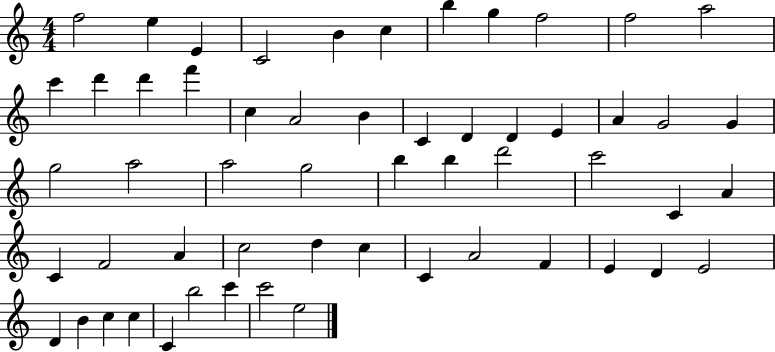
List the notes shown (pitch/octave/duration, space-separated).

F5/h E5/q E4/q C4/h B4/q C5/q B5/q G5/q F5/h F5/h A5/h C6/q D6/q D6/q F6/q C5/q A4/h B4/q C4/q D4/q D4/q E4/q A4/q G4/h G4/q G5/h A5/h A5/h G5/h B5/q B5/q D6/h C6/h C4/q A4/q C4/q F4/h A4/q C5/h D5/q C5/q C4/q A4/h F4/q E4/q D4/q E4/h D4/q B4/q C5/q C5/q C4/q B5/h C6/q C6/h E5/h